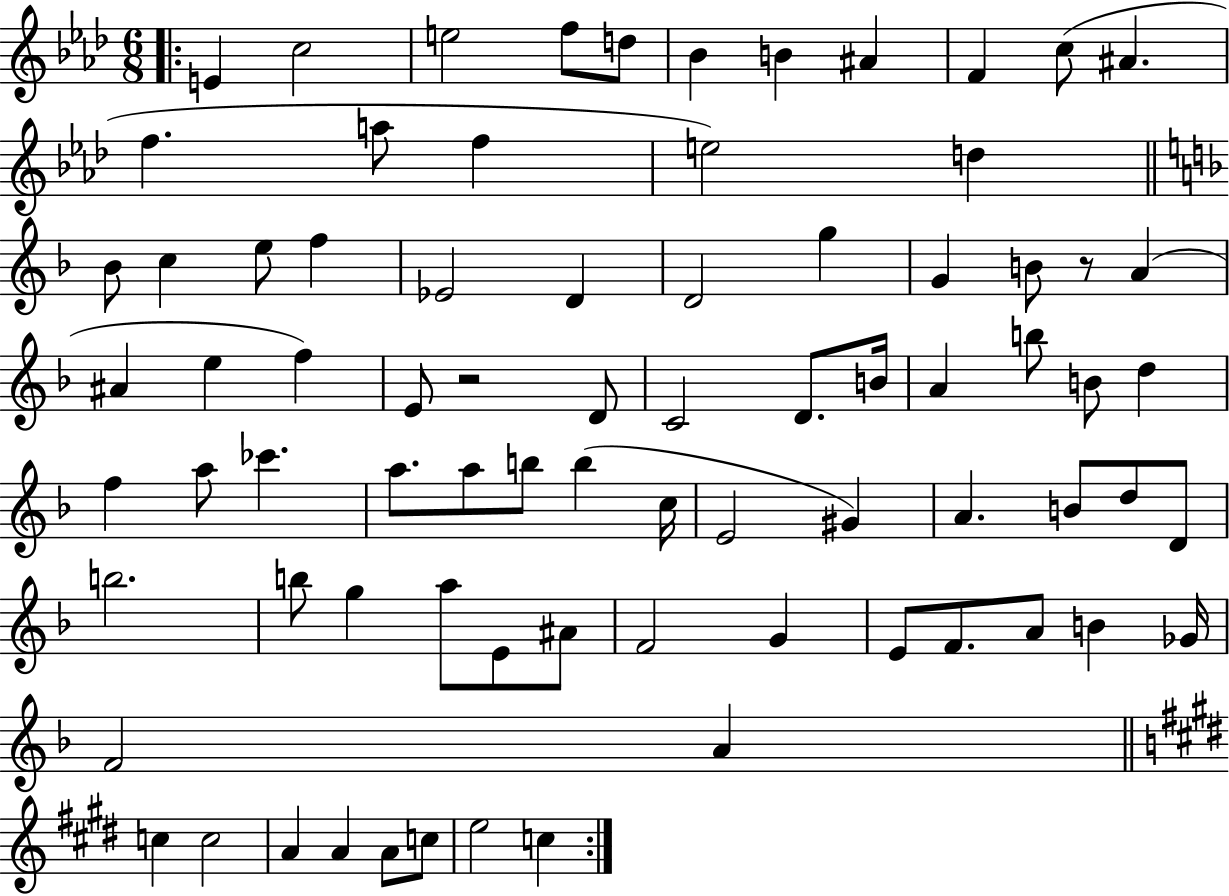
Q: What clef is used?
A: treble